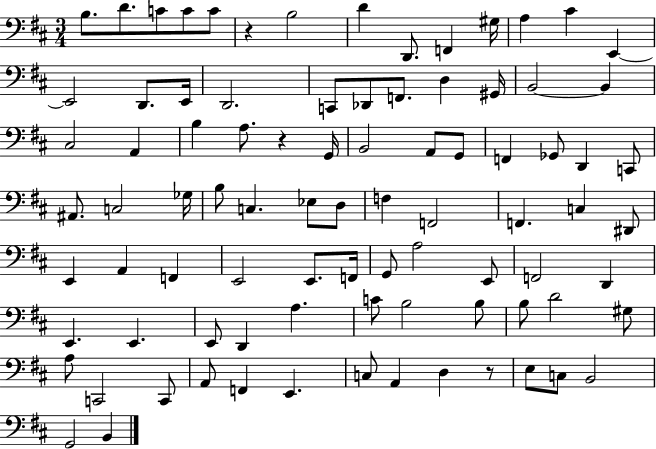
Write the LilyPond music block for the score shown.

{
  \clef bass
  \numericTimeSignature
  \time 3/4
  \key d \major
  b8. d'8. c'8 c'8 c'8 | r4 b2 | d'4 d,8. f,4 gis16 | a4 cis'4 e,4~ | \break e,2 d,8. e,16 | d,2. | c,8 des,8 f,8. d4 gis,16 | b,2~ b,4 | \break cis2 a,4 | b4 a8. r4 g,16 | b,2 a,8 g,8 | f,4 ges,8 d,4 c,8 | \break ais,8. c2 ges16 | b8 c4. ees8 d8 | f4 f,2 | f,4. c4 dis,8 | \break e,4 a,4 f,4 | e,2 e,8. f,16 | g,8 a2 e,8 | f,2 d,4 | \break e,4. e,4. | e,8 d,4 a4. | c'8 b2 b8 | b8 d'2 gis8 | \break a8 c,2 c,8 | a,8 f,4 e,4. | c8 a,4 d4 r8 | e8 c8 b,2 | \break g,2 b,4 | \bar "|."
}